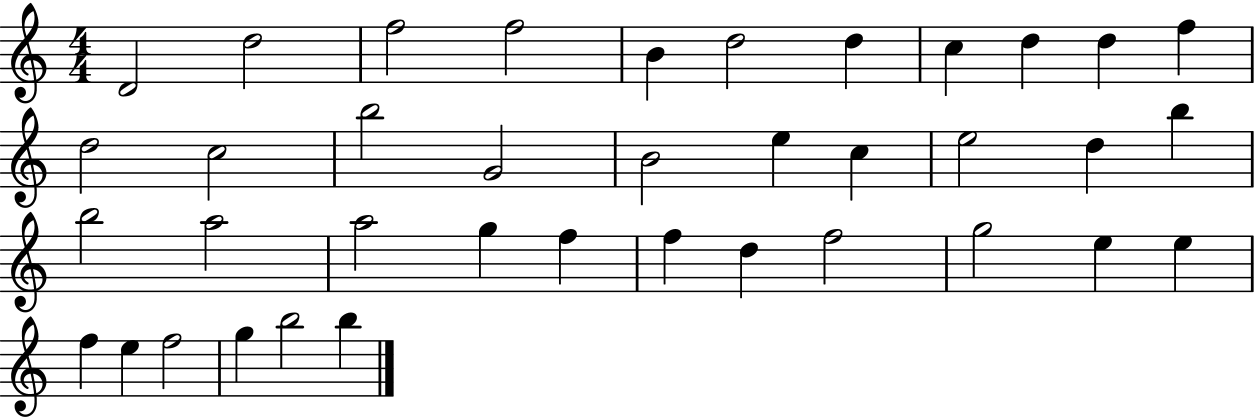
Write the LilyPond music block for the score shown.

{
  \clef treble
  \numericTimeSignature
  \time 4/4
  \key c \major
  d'2 d''2 | f''2 f''2 | b'4 d''2 d''4 | c''4 d''4 d''4 f''4 | \break d''2 c''2 | b''2 g'2 | b'2 e''4 c''4 | e''2 d''4 b''4 | \break b''2 a''2 | a''2 g''4 f''4 | f''4 d''4 f''2 | g''2 e''4 e''4 | \break f''4 e''4 f''2 | g''4 b''2 b''4 | \bar "|."
}